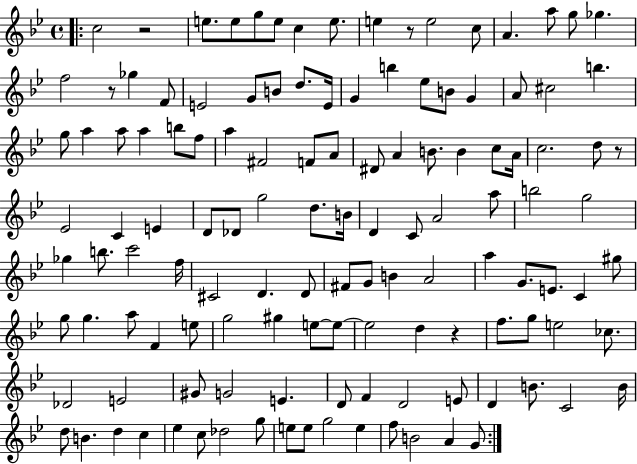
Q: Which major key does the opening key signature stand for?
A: Bb major